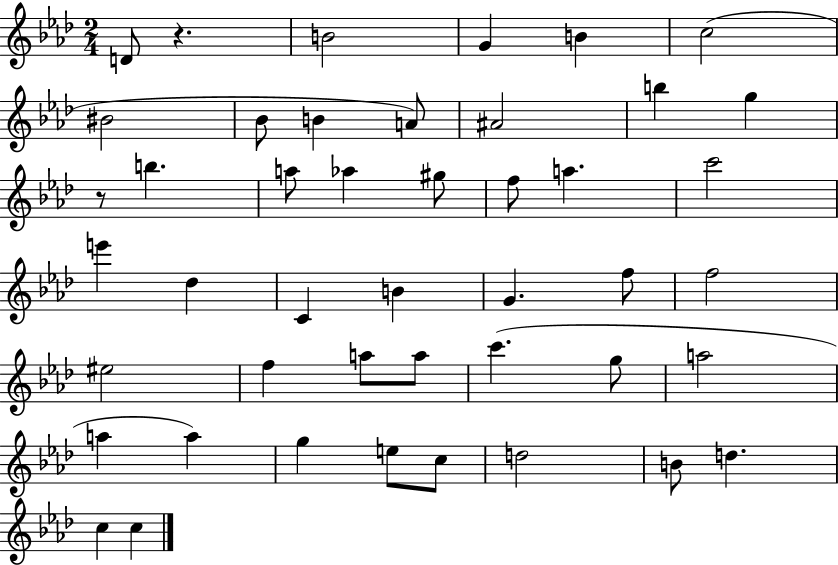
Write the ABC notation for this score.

X:1
T:
M:2/4
L:1/8
K:Ab
=D z3 | =B4 | G2 =B2 | (c4 |
^B4 | B =B2 =A) | ^A4 | =b2 g2 |
z =b3 | =a _a2 ^g | f =a3 | c'4 |
=e'2 d2 | C2 =B2 | G3 f | f4 |
^e4 | f2 =a =a | (c'3 g | =a4 |
=a2 =a2) | g2 =e c | =d4 | =B =d3 |
c2 c2 |]